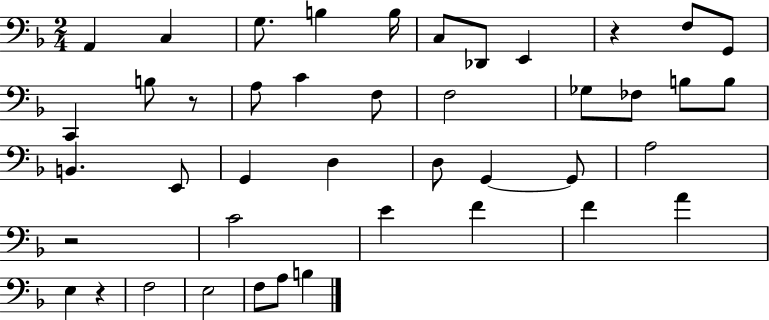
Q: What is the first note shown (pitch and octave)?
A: A2